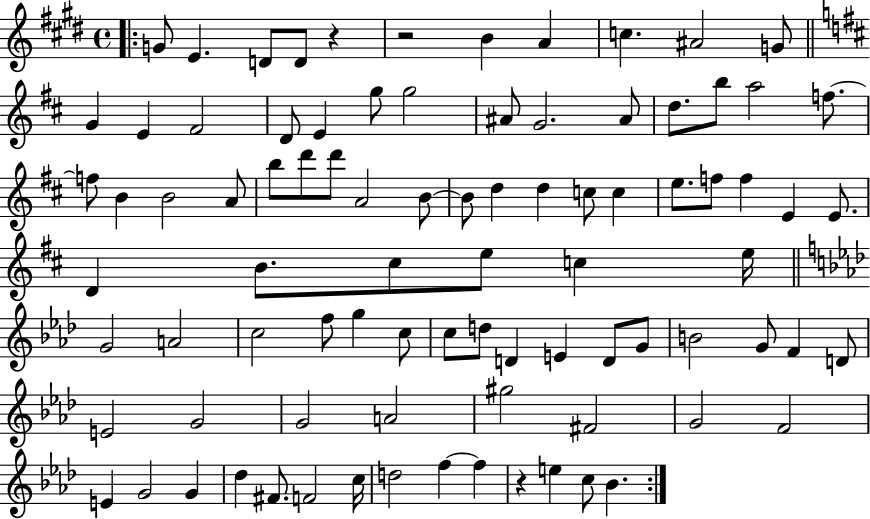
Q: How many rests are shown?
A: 3